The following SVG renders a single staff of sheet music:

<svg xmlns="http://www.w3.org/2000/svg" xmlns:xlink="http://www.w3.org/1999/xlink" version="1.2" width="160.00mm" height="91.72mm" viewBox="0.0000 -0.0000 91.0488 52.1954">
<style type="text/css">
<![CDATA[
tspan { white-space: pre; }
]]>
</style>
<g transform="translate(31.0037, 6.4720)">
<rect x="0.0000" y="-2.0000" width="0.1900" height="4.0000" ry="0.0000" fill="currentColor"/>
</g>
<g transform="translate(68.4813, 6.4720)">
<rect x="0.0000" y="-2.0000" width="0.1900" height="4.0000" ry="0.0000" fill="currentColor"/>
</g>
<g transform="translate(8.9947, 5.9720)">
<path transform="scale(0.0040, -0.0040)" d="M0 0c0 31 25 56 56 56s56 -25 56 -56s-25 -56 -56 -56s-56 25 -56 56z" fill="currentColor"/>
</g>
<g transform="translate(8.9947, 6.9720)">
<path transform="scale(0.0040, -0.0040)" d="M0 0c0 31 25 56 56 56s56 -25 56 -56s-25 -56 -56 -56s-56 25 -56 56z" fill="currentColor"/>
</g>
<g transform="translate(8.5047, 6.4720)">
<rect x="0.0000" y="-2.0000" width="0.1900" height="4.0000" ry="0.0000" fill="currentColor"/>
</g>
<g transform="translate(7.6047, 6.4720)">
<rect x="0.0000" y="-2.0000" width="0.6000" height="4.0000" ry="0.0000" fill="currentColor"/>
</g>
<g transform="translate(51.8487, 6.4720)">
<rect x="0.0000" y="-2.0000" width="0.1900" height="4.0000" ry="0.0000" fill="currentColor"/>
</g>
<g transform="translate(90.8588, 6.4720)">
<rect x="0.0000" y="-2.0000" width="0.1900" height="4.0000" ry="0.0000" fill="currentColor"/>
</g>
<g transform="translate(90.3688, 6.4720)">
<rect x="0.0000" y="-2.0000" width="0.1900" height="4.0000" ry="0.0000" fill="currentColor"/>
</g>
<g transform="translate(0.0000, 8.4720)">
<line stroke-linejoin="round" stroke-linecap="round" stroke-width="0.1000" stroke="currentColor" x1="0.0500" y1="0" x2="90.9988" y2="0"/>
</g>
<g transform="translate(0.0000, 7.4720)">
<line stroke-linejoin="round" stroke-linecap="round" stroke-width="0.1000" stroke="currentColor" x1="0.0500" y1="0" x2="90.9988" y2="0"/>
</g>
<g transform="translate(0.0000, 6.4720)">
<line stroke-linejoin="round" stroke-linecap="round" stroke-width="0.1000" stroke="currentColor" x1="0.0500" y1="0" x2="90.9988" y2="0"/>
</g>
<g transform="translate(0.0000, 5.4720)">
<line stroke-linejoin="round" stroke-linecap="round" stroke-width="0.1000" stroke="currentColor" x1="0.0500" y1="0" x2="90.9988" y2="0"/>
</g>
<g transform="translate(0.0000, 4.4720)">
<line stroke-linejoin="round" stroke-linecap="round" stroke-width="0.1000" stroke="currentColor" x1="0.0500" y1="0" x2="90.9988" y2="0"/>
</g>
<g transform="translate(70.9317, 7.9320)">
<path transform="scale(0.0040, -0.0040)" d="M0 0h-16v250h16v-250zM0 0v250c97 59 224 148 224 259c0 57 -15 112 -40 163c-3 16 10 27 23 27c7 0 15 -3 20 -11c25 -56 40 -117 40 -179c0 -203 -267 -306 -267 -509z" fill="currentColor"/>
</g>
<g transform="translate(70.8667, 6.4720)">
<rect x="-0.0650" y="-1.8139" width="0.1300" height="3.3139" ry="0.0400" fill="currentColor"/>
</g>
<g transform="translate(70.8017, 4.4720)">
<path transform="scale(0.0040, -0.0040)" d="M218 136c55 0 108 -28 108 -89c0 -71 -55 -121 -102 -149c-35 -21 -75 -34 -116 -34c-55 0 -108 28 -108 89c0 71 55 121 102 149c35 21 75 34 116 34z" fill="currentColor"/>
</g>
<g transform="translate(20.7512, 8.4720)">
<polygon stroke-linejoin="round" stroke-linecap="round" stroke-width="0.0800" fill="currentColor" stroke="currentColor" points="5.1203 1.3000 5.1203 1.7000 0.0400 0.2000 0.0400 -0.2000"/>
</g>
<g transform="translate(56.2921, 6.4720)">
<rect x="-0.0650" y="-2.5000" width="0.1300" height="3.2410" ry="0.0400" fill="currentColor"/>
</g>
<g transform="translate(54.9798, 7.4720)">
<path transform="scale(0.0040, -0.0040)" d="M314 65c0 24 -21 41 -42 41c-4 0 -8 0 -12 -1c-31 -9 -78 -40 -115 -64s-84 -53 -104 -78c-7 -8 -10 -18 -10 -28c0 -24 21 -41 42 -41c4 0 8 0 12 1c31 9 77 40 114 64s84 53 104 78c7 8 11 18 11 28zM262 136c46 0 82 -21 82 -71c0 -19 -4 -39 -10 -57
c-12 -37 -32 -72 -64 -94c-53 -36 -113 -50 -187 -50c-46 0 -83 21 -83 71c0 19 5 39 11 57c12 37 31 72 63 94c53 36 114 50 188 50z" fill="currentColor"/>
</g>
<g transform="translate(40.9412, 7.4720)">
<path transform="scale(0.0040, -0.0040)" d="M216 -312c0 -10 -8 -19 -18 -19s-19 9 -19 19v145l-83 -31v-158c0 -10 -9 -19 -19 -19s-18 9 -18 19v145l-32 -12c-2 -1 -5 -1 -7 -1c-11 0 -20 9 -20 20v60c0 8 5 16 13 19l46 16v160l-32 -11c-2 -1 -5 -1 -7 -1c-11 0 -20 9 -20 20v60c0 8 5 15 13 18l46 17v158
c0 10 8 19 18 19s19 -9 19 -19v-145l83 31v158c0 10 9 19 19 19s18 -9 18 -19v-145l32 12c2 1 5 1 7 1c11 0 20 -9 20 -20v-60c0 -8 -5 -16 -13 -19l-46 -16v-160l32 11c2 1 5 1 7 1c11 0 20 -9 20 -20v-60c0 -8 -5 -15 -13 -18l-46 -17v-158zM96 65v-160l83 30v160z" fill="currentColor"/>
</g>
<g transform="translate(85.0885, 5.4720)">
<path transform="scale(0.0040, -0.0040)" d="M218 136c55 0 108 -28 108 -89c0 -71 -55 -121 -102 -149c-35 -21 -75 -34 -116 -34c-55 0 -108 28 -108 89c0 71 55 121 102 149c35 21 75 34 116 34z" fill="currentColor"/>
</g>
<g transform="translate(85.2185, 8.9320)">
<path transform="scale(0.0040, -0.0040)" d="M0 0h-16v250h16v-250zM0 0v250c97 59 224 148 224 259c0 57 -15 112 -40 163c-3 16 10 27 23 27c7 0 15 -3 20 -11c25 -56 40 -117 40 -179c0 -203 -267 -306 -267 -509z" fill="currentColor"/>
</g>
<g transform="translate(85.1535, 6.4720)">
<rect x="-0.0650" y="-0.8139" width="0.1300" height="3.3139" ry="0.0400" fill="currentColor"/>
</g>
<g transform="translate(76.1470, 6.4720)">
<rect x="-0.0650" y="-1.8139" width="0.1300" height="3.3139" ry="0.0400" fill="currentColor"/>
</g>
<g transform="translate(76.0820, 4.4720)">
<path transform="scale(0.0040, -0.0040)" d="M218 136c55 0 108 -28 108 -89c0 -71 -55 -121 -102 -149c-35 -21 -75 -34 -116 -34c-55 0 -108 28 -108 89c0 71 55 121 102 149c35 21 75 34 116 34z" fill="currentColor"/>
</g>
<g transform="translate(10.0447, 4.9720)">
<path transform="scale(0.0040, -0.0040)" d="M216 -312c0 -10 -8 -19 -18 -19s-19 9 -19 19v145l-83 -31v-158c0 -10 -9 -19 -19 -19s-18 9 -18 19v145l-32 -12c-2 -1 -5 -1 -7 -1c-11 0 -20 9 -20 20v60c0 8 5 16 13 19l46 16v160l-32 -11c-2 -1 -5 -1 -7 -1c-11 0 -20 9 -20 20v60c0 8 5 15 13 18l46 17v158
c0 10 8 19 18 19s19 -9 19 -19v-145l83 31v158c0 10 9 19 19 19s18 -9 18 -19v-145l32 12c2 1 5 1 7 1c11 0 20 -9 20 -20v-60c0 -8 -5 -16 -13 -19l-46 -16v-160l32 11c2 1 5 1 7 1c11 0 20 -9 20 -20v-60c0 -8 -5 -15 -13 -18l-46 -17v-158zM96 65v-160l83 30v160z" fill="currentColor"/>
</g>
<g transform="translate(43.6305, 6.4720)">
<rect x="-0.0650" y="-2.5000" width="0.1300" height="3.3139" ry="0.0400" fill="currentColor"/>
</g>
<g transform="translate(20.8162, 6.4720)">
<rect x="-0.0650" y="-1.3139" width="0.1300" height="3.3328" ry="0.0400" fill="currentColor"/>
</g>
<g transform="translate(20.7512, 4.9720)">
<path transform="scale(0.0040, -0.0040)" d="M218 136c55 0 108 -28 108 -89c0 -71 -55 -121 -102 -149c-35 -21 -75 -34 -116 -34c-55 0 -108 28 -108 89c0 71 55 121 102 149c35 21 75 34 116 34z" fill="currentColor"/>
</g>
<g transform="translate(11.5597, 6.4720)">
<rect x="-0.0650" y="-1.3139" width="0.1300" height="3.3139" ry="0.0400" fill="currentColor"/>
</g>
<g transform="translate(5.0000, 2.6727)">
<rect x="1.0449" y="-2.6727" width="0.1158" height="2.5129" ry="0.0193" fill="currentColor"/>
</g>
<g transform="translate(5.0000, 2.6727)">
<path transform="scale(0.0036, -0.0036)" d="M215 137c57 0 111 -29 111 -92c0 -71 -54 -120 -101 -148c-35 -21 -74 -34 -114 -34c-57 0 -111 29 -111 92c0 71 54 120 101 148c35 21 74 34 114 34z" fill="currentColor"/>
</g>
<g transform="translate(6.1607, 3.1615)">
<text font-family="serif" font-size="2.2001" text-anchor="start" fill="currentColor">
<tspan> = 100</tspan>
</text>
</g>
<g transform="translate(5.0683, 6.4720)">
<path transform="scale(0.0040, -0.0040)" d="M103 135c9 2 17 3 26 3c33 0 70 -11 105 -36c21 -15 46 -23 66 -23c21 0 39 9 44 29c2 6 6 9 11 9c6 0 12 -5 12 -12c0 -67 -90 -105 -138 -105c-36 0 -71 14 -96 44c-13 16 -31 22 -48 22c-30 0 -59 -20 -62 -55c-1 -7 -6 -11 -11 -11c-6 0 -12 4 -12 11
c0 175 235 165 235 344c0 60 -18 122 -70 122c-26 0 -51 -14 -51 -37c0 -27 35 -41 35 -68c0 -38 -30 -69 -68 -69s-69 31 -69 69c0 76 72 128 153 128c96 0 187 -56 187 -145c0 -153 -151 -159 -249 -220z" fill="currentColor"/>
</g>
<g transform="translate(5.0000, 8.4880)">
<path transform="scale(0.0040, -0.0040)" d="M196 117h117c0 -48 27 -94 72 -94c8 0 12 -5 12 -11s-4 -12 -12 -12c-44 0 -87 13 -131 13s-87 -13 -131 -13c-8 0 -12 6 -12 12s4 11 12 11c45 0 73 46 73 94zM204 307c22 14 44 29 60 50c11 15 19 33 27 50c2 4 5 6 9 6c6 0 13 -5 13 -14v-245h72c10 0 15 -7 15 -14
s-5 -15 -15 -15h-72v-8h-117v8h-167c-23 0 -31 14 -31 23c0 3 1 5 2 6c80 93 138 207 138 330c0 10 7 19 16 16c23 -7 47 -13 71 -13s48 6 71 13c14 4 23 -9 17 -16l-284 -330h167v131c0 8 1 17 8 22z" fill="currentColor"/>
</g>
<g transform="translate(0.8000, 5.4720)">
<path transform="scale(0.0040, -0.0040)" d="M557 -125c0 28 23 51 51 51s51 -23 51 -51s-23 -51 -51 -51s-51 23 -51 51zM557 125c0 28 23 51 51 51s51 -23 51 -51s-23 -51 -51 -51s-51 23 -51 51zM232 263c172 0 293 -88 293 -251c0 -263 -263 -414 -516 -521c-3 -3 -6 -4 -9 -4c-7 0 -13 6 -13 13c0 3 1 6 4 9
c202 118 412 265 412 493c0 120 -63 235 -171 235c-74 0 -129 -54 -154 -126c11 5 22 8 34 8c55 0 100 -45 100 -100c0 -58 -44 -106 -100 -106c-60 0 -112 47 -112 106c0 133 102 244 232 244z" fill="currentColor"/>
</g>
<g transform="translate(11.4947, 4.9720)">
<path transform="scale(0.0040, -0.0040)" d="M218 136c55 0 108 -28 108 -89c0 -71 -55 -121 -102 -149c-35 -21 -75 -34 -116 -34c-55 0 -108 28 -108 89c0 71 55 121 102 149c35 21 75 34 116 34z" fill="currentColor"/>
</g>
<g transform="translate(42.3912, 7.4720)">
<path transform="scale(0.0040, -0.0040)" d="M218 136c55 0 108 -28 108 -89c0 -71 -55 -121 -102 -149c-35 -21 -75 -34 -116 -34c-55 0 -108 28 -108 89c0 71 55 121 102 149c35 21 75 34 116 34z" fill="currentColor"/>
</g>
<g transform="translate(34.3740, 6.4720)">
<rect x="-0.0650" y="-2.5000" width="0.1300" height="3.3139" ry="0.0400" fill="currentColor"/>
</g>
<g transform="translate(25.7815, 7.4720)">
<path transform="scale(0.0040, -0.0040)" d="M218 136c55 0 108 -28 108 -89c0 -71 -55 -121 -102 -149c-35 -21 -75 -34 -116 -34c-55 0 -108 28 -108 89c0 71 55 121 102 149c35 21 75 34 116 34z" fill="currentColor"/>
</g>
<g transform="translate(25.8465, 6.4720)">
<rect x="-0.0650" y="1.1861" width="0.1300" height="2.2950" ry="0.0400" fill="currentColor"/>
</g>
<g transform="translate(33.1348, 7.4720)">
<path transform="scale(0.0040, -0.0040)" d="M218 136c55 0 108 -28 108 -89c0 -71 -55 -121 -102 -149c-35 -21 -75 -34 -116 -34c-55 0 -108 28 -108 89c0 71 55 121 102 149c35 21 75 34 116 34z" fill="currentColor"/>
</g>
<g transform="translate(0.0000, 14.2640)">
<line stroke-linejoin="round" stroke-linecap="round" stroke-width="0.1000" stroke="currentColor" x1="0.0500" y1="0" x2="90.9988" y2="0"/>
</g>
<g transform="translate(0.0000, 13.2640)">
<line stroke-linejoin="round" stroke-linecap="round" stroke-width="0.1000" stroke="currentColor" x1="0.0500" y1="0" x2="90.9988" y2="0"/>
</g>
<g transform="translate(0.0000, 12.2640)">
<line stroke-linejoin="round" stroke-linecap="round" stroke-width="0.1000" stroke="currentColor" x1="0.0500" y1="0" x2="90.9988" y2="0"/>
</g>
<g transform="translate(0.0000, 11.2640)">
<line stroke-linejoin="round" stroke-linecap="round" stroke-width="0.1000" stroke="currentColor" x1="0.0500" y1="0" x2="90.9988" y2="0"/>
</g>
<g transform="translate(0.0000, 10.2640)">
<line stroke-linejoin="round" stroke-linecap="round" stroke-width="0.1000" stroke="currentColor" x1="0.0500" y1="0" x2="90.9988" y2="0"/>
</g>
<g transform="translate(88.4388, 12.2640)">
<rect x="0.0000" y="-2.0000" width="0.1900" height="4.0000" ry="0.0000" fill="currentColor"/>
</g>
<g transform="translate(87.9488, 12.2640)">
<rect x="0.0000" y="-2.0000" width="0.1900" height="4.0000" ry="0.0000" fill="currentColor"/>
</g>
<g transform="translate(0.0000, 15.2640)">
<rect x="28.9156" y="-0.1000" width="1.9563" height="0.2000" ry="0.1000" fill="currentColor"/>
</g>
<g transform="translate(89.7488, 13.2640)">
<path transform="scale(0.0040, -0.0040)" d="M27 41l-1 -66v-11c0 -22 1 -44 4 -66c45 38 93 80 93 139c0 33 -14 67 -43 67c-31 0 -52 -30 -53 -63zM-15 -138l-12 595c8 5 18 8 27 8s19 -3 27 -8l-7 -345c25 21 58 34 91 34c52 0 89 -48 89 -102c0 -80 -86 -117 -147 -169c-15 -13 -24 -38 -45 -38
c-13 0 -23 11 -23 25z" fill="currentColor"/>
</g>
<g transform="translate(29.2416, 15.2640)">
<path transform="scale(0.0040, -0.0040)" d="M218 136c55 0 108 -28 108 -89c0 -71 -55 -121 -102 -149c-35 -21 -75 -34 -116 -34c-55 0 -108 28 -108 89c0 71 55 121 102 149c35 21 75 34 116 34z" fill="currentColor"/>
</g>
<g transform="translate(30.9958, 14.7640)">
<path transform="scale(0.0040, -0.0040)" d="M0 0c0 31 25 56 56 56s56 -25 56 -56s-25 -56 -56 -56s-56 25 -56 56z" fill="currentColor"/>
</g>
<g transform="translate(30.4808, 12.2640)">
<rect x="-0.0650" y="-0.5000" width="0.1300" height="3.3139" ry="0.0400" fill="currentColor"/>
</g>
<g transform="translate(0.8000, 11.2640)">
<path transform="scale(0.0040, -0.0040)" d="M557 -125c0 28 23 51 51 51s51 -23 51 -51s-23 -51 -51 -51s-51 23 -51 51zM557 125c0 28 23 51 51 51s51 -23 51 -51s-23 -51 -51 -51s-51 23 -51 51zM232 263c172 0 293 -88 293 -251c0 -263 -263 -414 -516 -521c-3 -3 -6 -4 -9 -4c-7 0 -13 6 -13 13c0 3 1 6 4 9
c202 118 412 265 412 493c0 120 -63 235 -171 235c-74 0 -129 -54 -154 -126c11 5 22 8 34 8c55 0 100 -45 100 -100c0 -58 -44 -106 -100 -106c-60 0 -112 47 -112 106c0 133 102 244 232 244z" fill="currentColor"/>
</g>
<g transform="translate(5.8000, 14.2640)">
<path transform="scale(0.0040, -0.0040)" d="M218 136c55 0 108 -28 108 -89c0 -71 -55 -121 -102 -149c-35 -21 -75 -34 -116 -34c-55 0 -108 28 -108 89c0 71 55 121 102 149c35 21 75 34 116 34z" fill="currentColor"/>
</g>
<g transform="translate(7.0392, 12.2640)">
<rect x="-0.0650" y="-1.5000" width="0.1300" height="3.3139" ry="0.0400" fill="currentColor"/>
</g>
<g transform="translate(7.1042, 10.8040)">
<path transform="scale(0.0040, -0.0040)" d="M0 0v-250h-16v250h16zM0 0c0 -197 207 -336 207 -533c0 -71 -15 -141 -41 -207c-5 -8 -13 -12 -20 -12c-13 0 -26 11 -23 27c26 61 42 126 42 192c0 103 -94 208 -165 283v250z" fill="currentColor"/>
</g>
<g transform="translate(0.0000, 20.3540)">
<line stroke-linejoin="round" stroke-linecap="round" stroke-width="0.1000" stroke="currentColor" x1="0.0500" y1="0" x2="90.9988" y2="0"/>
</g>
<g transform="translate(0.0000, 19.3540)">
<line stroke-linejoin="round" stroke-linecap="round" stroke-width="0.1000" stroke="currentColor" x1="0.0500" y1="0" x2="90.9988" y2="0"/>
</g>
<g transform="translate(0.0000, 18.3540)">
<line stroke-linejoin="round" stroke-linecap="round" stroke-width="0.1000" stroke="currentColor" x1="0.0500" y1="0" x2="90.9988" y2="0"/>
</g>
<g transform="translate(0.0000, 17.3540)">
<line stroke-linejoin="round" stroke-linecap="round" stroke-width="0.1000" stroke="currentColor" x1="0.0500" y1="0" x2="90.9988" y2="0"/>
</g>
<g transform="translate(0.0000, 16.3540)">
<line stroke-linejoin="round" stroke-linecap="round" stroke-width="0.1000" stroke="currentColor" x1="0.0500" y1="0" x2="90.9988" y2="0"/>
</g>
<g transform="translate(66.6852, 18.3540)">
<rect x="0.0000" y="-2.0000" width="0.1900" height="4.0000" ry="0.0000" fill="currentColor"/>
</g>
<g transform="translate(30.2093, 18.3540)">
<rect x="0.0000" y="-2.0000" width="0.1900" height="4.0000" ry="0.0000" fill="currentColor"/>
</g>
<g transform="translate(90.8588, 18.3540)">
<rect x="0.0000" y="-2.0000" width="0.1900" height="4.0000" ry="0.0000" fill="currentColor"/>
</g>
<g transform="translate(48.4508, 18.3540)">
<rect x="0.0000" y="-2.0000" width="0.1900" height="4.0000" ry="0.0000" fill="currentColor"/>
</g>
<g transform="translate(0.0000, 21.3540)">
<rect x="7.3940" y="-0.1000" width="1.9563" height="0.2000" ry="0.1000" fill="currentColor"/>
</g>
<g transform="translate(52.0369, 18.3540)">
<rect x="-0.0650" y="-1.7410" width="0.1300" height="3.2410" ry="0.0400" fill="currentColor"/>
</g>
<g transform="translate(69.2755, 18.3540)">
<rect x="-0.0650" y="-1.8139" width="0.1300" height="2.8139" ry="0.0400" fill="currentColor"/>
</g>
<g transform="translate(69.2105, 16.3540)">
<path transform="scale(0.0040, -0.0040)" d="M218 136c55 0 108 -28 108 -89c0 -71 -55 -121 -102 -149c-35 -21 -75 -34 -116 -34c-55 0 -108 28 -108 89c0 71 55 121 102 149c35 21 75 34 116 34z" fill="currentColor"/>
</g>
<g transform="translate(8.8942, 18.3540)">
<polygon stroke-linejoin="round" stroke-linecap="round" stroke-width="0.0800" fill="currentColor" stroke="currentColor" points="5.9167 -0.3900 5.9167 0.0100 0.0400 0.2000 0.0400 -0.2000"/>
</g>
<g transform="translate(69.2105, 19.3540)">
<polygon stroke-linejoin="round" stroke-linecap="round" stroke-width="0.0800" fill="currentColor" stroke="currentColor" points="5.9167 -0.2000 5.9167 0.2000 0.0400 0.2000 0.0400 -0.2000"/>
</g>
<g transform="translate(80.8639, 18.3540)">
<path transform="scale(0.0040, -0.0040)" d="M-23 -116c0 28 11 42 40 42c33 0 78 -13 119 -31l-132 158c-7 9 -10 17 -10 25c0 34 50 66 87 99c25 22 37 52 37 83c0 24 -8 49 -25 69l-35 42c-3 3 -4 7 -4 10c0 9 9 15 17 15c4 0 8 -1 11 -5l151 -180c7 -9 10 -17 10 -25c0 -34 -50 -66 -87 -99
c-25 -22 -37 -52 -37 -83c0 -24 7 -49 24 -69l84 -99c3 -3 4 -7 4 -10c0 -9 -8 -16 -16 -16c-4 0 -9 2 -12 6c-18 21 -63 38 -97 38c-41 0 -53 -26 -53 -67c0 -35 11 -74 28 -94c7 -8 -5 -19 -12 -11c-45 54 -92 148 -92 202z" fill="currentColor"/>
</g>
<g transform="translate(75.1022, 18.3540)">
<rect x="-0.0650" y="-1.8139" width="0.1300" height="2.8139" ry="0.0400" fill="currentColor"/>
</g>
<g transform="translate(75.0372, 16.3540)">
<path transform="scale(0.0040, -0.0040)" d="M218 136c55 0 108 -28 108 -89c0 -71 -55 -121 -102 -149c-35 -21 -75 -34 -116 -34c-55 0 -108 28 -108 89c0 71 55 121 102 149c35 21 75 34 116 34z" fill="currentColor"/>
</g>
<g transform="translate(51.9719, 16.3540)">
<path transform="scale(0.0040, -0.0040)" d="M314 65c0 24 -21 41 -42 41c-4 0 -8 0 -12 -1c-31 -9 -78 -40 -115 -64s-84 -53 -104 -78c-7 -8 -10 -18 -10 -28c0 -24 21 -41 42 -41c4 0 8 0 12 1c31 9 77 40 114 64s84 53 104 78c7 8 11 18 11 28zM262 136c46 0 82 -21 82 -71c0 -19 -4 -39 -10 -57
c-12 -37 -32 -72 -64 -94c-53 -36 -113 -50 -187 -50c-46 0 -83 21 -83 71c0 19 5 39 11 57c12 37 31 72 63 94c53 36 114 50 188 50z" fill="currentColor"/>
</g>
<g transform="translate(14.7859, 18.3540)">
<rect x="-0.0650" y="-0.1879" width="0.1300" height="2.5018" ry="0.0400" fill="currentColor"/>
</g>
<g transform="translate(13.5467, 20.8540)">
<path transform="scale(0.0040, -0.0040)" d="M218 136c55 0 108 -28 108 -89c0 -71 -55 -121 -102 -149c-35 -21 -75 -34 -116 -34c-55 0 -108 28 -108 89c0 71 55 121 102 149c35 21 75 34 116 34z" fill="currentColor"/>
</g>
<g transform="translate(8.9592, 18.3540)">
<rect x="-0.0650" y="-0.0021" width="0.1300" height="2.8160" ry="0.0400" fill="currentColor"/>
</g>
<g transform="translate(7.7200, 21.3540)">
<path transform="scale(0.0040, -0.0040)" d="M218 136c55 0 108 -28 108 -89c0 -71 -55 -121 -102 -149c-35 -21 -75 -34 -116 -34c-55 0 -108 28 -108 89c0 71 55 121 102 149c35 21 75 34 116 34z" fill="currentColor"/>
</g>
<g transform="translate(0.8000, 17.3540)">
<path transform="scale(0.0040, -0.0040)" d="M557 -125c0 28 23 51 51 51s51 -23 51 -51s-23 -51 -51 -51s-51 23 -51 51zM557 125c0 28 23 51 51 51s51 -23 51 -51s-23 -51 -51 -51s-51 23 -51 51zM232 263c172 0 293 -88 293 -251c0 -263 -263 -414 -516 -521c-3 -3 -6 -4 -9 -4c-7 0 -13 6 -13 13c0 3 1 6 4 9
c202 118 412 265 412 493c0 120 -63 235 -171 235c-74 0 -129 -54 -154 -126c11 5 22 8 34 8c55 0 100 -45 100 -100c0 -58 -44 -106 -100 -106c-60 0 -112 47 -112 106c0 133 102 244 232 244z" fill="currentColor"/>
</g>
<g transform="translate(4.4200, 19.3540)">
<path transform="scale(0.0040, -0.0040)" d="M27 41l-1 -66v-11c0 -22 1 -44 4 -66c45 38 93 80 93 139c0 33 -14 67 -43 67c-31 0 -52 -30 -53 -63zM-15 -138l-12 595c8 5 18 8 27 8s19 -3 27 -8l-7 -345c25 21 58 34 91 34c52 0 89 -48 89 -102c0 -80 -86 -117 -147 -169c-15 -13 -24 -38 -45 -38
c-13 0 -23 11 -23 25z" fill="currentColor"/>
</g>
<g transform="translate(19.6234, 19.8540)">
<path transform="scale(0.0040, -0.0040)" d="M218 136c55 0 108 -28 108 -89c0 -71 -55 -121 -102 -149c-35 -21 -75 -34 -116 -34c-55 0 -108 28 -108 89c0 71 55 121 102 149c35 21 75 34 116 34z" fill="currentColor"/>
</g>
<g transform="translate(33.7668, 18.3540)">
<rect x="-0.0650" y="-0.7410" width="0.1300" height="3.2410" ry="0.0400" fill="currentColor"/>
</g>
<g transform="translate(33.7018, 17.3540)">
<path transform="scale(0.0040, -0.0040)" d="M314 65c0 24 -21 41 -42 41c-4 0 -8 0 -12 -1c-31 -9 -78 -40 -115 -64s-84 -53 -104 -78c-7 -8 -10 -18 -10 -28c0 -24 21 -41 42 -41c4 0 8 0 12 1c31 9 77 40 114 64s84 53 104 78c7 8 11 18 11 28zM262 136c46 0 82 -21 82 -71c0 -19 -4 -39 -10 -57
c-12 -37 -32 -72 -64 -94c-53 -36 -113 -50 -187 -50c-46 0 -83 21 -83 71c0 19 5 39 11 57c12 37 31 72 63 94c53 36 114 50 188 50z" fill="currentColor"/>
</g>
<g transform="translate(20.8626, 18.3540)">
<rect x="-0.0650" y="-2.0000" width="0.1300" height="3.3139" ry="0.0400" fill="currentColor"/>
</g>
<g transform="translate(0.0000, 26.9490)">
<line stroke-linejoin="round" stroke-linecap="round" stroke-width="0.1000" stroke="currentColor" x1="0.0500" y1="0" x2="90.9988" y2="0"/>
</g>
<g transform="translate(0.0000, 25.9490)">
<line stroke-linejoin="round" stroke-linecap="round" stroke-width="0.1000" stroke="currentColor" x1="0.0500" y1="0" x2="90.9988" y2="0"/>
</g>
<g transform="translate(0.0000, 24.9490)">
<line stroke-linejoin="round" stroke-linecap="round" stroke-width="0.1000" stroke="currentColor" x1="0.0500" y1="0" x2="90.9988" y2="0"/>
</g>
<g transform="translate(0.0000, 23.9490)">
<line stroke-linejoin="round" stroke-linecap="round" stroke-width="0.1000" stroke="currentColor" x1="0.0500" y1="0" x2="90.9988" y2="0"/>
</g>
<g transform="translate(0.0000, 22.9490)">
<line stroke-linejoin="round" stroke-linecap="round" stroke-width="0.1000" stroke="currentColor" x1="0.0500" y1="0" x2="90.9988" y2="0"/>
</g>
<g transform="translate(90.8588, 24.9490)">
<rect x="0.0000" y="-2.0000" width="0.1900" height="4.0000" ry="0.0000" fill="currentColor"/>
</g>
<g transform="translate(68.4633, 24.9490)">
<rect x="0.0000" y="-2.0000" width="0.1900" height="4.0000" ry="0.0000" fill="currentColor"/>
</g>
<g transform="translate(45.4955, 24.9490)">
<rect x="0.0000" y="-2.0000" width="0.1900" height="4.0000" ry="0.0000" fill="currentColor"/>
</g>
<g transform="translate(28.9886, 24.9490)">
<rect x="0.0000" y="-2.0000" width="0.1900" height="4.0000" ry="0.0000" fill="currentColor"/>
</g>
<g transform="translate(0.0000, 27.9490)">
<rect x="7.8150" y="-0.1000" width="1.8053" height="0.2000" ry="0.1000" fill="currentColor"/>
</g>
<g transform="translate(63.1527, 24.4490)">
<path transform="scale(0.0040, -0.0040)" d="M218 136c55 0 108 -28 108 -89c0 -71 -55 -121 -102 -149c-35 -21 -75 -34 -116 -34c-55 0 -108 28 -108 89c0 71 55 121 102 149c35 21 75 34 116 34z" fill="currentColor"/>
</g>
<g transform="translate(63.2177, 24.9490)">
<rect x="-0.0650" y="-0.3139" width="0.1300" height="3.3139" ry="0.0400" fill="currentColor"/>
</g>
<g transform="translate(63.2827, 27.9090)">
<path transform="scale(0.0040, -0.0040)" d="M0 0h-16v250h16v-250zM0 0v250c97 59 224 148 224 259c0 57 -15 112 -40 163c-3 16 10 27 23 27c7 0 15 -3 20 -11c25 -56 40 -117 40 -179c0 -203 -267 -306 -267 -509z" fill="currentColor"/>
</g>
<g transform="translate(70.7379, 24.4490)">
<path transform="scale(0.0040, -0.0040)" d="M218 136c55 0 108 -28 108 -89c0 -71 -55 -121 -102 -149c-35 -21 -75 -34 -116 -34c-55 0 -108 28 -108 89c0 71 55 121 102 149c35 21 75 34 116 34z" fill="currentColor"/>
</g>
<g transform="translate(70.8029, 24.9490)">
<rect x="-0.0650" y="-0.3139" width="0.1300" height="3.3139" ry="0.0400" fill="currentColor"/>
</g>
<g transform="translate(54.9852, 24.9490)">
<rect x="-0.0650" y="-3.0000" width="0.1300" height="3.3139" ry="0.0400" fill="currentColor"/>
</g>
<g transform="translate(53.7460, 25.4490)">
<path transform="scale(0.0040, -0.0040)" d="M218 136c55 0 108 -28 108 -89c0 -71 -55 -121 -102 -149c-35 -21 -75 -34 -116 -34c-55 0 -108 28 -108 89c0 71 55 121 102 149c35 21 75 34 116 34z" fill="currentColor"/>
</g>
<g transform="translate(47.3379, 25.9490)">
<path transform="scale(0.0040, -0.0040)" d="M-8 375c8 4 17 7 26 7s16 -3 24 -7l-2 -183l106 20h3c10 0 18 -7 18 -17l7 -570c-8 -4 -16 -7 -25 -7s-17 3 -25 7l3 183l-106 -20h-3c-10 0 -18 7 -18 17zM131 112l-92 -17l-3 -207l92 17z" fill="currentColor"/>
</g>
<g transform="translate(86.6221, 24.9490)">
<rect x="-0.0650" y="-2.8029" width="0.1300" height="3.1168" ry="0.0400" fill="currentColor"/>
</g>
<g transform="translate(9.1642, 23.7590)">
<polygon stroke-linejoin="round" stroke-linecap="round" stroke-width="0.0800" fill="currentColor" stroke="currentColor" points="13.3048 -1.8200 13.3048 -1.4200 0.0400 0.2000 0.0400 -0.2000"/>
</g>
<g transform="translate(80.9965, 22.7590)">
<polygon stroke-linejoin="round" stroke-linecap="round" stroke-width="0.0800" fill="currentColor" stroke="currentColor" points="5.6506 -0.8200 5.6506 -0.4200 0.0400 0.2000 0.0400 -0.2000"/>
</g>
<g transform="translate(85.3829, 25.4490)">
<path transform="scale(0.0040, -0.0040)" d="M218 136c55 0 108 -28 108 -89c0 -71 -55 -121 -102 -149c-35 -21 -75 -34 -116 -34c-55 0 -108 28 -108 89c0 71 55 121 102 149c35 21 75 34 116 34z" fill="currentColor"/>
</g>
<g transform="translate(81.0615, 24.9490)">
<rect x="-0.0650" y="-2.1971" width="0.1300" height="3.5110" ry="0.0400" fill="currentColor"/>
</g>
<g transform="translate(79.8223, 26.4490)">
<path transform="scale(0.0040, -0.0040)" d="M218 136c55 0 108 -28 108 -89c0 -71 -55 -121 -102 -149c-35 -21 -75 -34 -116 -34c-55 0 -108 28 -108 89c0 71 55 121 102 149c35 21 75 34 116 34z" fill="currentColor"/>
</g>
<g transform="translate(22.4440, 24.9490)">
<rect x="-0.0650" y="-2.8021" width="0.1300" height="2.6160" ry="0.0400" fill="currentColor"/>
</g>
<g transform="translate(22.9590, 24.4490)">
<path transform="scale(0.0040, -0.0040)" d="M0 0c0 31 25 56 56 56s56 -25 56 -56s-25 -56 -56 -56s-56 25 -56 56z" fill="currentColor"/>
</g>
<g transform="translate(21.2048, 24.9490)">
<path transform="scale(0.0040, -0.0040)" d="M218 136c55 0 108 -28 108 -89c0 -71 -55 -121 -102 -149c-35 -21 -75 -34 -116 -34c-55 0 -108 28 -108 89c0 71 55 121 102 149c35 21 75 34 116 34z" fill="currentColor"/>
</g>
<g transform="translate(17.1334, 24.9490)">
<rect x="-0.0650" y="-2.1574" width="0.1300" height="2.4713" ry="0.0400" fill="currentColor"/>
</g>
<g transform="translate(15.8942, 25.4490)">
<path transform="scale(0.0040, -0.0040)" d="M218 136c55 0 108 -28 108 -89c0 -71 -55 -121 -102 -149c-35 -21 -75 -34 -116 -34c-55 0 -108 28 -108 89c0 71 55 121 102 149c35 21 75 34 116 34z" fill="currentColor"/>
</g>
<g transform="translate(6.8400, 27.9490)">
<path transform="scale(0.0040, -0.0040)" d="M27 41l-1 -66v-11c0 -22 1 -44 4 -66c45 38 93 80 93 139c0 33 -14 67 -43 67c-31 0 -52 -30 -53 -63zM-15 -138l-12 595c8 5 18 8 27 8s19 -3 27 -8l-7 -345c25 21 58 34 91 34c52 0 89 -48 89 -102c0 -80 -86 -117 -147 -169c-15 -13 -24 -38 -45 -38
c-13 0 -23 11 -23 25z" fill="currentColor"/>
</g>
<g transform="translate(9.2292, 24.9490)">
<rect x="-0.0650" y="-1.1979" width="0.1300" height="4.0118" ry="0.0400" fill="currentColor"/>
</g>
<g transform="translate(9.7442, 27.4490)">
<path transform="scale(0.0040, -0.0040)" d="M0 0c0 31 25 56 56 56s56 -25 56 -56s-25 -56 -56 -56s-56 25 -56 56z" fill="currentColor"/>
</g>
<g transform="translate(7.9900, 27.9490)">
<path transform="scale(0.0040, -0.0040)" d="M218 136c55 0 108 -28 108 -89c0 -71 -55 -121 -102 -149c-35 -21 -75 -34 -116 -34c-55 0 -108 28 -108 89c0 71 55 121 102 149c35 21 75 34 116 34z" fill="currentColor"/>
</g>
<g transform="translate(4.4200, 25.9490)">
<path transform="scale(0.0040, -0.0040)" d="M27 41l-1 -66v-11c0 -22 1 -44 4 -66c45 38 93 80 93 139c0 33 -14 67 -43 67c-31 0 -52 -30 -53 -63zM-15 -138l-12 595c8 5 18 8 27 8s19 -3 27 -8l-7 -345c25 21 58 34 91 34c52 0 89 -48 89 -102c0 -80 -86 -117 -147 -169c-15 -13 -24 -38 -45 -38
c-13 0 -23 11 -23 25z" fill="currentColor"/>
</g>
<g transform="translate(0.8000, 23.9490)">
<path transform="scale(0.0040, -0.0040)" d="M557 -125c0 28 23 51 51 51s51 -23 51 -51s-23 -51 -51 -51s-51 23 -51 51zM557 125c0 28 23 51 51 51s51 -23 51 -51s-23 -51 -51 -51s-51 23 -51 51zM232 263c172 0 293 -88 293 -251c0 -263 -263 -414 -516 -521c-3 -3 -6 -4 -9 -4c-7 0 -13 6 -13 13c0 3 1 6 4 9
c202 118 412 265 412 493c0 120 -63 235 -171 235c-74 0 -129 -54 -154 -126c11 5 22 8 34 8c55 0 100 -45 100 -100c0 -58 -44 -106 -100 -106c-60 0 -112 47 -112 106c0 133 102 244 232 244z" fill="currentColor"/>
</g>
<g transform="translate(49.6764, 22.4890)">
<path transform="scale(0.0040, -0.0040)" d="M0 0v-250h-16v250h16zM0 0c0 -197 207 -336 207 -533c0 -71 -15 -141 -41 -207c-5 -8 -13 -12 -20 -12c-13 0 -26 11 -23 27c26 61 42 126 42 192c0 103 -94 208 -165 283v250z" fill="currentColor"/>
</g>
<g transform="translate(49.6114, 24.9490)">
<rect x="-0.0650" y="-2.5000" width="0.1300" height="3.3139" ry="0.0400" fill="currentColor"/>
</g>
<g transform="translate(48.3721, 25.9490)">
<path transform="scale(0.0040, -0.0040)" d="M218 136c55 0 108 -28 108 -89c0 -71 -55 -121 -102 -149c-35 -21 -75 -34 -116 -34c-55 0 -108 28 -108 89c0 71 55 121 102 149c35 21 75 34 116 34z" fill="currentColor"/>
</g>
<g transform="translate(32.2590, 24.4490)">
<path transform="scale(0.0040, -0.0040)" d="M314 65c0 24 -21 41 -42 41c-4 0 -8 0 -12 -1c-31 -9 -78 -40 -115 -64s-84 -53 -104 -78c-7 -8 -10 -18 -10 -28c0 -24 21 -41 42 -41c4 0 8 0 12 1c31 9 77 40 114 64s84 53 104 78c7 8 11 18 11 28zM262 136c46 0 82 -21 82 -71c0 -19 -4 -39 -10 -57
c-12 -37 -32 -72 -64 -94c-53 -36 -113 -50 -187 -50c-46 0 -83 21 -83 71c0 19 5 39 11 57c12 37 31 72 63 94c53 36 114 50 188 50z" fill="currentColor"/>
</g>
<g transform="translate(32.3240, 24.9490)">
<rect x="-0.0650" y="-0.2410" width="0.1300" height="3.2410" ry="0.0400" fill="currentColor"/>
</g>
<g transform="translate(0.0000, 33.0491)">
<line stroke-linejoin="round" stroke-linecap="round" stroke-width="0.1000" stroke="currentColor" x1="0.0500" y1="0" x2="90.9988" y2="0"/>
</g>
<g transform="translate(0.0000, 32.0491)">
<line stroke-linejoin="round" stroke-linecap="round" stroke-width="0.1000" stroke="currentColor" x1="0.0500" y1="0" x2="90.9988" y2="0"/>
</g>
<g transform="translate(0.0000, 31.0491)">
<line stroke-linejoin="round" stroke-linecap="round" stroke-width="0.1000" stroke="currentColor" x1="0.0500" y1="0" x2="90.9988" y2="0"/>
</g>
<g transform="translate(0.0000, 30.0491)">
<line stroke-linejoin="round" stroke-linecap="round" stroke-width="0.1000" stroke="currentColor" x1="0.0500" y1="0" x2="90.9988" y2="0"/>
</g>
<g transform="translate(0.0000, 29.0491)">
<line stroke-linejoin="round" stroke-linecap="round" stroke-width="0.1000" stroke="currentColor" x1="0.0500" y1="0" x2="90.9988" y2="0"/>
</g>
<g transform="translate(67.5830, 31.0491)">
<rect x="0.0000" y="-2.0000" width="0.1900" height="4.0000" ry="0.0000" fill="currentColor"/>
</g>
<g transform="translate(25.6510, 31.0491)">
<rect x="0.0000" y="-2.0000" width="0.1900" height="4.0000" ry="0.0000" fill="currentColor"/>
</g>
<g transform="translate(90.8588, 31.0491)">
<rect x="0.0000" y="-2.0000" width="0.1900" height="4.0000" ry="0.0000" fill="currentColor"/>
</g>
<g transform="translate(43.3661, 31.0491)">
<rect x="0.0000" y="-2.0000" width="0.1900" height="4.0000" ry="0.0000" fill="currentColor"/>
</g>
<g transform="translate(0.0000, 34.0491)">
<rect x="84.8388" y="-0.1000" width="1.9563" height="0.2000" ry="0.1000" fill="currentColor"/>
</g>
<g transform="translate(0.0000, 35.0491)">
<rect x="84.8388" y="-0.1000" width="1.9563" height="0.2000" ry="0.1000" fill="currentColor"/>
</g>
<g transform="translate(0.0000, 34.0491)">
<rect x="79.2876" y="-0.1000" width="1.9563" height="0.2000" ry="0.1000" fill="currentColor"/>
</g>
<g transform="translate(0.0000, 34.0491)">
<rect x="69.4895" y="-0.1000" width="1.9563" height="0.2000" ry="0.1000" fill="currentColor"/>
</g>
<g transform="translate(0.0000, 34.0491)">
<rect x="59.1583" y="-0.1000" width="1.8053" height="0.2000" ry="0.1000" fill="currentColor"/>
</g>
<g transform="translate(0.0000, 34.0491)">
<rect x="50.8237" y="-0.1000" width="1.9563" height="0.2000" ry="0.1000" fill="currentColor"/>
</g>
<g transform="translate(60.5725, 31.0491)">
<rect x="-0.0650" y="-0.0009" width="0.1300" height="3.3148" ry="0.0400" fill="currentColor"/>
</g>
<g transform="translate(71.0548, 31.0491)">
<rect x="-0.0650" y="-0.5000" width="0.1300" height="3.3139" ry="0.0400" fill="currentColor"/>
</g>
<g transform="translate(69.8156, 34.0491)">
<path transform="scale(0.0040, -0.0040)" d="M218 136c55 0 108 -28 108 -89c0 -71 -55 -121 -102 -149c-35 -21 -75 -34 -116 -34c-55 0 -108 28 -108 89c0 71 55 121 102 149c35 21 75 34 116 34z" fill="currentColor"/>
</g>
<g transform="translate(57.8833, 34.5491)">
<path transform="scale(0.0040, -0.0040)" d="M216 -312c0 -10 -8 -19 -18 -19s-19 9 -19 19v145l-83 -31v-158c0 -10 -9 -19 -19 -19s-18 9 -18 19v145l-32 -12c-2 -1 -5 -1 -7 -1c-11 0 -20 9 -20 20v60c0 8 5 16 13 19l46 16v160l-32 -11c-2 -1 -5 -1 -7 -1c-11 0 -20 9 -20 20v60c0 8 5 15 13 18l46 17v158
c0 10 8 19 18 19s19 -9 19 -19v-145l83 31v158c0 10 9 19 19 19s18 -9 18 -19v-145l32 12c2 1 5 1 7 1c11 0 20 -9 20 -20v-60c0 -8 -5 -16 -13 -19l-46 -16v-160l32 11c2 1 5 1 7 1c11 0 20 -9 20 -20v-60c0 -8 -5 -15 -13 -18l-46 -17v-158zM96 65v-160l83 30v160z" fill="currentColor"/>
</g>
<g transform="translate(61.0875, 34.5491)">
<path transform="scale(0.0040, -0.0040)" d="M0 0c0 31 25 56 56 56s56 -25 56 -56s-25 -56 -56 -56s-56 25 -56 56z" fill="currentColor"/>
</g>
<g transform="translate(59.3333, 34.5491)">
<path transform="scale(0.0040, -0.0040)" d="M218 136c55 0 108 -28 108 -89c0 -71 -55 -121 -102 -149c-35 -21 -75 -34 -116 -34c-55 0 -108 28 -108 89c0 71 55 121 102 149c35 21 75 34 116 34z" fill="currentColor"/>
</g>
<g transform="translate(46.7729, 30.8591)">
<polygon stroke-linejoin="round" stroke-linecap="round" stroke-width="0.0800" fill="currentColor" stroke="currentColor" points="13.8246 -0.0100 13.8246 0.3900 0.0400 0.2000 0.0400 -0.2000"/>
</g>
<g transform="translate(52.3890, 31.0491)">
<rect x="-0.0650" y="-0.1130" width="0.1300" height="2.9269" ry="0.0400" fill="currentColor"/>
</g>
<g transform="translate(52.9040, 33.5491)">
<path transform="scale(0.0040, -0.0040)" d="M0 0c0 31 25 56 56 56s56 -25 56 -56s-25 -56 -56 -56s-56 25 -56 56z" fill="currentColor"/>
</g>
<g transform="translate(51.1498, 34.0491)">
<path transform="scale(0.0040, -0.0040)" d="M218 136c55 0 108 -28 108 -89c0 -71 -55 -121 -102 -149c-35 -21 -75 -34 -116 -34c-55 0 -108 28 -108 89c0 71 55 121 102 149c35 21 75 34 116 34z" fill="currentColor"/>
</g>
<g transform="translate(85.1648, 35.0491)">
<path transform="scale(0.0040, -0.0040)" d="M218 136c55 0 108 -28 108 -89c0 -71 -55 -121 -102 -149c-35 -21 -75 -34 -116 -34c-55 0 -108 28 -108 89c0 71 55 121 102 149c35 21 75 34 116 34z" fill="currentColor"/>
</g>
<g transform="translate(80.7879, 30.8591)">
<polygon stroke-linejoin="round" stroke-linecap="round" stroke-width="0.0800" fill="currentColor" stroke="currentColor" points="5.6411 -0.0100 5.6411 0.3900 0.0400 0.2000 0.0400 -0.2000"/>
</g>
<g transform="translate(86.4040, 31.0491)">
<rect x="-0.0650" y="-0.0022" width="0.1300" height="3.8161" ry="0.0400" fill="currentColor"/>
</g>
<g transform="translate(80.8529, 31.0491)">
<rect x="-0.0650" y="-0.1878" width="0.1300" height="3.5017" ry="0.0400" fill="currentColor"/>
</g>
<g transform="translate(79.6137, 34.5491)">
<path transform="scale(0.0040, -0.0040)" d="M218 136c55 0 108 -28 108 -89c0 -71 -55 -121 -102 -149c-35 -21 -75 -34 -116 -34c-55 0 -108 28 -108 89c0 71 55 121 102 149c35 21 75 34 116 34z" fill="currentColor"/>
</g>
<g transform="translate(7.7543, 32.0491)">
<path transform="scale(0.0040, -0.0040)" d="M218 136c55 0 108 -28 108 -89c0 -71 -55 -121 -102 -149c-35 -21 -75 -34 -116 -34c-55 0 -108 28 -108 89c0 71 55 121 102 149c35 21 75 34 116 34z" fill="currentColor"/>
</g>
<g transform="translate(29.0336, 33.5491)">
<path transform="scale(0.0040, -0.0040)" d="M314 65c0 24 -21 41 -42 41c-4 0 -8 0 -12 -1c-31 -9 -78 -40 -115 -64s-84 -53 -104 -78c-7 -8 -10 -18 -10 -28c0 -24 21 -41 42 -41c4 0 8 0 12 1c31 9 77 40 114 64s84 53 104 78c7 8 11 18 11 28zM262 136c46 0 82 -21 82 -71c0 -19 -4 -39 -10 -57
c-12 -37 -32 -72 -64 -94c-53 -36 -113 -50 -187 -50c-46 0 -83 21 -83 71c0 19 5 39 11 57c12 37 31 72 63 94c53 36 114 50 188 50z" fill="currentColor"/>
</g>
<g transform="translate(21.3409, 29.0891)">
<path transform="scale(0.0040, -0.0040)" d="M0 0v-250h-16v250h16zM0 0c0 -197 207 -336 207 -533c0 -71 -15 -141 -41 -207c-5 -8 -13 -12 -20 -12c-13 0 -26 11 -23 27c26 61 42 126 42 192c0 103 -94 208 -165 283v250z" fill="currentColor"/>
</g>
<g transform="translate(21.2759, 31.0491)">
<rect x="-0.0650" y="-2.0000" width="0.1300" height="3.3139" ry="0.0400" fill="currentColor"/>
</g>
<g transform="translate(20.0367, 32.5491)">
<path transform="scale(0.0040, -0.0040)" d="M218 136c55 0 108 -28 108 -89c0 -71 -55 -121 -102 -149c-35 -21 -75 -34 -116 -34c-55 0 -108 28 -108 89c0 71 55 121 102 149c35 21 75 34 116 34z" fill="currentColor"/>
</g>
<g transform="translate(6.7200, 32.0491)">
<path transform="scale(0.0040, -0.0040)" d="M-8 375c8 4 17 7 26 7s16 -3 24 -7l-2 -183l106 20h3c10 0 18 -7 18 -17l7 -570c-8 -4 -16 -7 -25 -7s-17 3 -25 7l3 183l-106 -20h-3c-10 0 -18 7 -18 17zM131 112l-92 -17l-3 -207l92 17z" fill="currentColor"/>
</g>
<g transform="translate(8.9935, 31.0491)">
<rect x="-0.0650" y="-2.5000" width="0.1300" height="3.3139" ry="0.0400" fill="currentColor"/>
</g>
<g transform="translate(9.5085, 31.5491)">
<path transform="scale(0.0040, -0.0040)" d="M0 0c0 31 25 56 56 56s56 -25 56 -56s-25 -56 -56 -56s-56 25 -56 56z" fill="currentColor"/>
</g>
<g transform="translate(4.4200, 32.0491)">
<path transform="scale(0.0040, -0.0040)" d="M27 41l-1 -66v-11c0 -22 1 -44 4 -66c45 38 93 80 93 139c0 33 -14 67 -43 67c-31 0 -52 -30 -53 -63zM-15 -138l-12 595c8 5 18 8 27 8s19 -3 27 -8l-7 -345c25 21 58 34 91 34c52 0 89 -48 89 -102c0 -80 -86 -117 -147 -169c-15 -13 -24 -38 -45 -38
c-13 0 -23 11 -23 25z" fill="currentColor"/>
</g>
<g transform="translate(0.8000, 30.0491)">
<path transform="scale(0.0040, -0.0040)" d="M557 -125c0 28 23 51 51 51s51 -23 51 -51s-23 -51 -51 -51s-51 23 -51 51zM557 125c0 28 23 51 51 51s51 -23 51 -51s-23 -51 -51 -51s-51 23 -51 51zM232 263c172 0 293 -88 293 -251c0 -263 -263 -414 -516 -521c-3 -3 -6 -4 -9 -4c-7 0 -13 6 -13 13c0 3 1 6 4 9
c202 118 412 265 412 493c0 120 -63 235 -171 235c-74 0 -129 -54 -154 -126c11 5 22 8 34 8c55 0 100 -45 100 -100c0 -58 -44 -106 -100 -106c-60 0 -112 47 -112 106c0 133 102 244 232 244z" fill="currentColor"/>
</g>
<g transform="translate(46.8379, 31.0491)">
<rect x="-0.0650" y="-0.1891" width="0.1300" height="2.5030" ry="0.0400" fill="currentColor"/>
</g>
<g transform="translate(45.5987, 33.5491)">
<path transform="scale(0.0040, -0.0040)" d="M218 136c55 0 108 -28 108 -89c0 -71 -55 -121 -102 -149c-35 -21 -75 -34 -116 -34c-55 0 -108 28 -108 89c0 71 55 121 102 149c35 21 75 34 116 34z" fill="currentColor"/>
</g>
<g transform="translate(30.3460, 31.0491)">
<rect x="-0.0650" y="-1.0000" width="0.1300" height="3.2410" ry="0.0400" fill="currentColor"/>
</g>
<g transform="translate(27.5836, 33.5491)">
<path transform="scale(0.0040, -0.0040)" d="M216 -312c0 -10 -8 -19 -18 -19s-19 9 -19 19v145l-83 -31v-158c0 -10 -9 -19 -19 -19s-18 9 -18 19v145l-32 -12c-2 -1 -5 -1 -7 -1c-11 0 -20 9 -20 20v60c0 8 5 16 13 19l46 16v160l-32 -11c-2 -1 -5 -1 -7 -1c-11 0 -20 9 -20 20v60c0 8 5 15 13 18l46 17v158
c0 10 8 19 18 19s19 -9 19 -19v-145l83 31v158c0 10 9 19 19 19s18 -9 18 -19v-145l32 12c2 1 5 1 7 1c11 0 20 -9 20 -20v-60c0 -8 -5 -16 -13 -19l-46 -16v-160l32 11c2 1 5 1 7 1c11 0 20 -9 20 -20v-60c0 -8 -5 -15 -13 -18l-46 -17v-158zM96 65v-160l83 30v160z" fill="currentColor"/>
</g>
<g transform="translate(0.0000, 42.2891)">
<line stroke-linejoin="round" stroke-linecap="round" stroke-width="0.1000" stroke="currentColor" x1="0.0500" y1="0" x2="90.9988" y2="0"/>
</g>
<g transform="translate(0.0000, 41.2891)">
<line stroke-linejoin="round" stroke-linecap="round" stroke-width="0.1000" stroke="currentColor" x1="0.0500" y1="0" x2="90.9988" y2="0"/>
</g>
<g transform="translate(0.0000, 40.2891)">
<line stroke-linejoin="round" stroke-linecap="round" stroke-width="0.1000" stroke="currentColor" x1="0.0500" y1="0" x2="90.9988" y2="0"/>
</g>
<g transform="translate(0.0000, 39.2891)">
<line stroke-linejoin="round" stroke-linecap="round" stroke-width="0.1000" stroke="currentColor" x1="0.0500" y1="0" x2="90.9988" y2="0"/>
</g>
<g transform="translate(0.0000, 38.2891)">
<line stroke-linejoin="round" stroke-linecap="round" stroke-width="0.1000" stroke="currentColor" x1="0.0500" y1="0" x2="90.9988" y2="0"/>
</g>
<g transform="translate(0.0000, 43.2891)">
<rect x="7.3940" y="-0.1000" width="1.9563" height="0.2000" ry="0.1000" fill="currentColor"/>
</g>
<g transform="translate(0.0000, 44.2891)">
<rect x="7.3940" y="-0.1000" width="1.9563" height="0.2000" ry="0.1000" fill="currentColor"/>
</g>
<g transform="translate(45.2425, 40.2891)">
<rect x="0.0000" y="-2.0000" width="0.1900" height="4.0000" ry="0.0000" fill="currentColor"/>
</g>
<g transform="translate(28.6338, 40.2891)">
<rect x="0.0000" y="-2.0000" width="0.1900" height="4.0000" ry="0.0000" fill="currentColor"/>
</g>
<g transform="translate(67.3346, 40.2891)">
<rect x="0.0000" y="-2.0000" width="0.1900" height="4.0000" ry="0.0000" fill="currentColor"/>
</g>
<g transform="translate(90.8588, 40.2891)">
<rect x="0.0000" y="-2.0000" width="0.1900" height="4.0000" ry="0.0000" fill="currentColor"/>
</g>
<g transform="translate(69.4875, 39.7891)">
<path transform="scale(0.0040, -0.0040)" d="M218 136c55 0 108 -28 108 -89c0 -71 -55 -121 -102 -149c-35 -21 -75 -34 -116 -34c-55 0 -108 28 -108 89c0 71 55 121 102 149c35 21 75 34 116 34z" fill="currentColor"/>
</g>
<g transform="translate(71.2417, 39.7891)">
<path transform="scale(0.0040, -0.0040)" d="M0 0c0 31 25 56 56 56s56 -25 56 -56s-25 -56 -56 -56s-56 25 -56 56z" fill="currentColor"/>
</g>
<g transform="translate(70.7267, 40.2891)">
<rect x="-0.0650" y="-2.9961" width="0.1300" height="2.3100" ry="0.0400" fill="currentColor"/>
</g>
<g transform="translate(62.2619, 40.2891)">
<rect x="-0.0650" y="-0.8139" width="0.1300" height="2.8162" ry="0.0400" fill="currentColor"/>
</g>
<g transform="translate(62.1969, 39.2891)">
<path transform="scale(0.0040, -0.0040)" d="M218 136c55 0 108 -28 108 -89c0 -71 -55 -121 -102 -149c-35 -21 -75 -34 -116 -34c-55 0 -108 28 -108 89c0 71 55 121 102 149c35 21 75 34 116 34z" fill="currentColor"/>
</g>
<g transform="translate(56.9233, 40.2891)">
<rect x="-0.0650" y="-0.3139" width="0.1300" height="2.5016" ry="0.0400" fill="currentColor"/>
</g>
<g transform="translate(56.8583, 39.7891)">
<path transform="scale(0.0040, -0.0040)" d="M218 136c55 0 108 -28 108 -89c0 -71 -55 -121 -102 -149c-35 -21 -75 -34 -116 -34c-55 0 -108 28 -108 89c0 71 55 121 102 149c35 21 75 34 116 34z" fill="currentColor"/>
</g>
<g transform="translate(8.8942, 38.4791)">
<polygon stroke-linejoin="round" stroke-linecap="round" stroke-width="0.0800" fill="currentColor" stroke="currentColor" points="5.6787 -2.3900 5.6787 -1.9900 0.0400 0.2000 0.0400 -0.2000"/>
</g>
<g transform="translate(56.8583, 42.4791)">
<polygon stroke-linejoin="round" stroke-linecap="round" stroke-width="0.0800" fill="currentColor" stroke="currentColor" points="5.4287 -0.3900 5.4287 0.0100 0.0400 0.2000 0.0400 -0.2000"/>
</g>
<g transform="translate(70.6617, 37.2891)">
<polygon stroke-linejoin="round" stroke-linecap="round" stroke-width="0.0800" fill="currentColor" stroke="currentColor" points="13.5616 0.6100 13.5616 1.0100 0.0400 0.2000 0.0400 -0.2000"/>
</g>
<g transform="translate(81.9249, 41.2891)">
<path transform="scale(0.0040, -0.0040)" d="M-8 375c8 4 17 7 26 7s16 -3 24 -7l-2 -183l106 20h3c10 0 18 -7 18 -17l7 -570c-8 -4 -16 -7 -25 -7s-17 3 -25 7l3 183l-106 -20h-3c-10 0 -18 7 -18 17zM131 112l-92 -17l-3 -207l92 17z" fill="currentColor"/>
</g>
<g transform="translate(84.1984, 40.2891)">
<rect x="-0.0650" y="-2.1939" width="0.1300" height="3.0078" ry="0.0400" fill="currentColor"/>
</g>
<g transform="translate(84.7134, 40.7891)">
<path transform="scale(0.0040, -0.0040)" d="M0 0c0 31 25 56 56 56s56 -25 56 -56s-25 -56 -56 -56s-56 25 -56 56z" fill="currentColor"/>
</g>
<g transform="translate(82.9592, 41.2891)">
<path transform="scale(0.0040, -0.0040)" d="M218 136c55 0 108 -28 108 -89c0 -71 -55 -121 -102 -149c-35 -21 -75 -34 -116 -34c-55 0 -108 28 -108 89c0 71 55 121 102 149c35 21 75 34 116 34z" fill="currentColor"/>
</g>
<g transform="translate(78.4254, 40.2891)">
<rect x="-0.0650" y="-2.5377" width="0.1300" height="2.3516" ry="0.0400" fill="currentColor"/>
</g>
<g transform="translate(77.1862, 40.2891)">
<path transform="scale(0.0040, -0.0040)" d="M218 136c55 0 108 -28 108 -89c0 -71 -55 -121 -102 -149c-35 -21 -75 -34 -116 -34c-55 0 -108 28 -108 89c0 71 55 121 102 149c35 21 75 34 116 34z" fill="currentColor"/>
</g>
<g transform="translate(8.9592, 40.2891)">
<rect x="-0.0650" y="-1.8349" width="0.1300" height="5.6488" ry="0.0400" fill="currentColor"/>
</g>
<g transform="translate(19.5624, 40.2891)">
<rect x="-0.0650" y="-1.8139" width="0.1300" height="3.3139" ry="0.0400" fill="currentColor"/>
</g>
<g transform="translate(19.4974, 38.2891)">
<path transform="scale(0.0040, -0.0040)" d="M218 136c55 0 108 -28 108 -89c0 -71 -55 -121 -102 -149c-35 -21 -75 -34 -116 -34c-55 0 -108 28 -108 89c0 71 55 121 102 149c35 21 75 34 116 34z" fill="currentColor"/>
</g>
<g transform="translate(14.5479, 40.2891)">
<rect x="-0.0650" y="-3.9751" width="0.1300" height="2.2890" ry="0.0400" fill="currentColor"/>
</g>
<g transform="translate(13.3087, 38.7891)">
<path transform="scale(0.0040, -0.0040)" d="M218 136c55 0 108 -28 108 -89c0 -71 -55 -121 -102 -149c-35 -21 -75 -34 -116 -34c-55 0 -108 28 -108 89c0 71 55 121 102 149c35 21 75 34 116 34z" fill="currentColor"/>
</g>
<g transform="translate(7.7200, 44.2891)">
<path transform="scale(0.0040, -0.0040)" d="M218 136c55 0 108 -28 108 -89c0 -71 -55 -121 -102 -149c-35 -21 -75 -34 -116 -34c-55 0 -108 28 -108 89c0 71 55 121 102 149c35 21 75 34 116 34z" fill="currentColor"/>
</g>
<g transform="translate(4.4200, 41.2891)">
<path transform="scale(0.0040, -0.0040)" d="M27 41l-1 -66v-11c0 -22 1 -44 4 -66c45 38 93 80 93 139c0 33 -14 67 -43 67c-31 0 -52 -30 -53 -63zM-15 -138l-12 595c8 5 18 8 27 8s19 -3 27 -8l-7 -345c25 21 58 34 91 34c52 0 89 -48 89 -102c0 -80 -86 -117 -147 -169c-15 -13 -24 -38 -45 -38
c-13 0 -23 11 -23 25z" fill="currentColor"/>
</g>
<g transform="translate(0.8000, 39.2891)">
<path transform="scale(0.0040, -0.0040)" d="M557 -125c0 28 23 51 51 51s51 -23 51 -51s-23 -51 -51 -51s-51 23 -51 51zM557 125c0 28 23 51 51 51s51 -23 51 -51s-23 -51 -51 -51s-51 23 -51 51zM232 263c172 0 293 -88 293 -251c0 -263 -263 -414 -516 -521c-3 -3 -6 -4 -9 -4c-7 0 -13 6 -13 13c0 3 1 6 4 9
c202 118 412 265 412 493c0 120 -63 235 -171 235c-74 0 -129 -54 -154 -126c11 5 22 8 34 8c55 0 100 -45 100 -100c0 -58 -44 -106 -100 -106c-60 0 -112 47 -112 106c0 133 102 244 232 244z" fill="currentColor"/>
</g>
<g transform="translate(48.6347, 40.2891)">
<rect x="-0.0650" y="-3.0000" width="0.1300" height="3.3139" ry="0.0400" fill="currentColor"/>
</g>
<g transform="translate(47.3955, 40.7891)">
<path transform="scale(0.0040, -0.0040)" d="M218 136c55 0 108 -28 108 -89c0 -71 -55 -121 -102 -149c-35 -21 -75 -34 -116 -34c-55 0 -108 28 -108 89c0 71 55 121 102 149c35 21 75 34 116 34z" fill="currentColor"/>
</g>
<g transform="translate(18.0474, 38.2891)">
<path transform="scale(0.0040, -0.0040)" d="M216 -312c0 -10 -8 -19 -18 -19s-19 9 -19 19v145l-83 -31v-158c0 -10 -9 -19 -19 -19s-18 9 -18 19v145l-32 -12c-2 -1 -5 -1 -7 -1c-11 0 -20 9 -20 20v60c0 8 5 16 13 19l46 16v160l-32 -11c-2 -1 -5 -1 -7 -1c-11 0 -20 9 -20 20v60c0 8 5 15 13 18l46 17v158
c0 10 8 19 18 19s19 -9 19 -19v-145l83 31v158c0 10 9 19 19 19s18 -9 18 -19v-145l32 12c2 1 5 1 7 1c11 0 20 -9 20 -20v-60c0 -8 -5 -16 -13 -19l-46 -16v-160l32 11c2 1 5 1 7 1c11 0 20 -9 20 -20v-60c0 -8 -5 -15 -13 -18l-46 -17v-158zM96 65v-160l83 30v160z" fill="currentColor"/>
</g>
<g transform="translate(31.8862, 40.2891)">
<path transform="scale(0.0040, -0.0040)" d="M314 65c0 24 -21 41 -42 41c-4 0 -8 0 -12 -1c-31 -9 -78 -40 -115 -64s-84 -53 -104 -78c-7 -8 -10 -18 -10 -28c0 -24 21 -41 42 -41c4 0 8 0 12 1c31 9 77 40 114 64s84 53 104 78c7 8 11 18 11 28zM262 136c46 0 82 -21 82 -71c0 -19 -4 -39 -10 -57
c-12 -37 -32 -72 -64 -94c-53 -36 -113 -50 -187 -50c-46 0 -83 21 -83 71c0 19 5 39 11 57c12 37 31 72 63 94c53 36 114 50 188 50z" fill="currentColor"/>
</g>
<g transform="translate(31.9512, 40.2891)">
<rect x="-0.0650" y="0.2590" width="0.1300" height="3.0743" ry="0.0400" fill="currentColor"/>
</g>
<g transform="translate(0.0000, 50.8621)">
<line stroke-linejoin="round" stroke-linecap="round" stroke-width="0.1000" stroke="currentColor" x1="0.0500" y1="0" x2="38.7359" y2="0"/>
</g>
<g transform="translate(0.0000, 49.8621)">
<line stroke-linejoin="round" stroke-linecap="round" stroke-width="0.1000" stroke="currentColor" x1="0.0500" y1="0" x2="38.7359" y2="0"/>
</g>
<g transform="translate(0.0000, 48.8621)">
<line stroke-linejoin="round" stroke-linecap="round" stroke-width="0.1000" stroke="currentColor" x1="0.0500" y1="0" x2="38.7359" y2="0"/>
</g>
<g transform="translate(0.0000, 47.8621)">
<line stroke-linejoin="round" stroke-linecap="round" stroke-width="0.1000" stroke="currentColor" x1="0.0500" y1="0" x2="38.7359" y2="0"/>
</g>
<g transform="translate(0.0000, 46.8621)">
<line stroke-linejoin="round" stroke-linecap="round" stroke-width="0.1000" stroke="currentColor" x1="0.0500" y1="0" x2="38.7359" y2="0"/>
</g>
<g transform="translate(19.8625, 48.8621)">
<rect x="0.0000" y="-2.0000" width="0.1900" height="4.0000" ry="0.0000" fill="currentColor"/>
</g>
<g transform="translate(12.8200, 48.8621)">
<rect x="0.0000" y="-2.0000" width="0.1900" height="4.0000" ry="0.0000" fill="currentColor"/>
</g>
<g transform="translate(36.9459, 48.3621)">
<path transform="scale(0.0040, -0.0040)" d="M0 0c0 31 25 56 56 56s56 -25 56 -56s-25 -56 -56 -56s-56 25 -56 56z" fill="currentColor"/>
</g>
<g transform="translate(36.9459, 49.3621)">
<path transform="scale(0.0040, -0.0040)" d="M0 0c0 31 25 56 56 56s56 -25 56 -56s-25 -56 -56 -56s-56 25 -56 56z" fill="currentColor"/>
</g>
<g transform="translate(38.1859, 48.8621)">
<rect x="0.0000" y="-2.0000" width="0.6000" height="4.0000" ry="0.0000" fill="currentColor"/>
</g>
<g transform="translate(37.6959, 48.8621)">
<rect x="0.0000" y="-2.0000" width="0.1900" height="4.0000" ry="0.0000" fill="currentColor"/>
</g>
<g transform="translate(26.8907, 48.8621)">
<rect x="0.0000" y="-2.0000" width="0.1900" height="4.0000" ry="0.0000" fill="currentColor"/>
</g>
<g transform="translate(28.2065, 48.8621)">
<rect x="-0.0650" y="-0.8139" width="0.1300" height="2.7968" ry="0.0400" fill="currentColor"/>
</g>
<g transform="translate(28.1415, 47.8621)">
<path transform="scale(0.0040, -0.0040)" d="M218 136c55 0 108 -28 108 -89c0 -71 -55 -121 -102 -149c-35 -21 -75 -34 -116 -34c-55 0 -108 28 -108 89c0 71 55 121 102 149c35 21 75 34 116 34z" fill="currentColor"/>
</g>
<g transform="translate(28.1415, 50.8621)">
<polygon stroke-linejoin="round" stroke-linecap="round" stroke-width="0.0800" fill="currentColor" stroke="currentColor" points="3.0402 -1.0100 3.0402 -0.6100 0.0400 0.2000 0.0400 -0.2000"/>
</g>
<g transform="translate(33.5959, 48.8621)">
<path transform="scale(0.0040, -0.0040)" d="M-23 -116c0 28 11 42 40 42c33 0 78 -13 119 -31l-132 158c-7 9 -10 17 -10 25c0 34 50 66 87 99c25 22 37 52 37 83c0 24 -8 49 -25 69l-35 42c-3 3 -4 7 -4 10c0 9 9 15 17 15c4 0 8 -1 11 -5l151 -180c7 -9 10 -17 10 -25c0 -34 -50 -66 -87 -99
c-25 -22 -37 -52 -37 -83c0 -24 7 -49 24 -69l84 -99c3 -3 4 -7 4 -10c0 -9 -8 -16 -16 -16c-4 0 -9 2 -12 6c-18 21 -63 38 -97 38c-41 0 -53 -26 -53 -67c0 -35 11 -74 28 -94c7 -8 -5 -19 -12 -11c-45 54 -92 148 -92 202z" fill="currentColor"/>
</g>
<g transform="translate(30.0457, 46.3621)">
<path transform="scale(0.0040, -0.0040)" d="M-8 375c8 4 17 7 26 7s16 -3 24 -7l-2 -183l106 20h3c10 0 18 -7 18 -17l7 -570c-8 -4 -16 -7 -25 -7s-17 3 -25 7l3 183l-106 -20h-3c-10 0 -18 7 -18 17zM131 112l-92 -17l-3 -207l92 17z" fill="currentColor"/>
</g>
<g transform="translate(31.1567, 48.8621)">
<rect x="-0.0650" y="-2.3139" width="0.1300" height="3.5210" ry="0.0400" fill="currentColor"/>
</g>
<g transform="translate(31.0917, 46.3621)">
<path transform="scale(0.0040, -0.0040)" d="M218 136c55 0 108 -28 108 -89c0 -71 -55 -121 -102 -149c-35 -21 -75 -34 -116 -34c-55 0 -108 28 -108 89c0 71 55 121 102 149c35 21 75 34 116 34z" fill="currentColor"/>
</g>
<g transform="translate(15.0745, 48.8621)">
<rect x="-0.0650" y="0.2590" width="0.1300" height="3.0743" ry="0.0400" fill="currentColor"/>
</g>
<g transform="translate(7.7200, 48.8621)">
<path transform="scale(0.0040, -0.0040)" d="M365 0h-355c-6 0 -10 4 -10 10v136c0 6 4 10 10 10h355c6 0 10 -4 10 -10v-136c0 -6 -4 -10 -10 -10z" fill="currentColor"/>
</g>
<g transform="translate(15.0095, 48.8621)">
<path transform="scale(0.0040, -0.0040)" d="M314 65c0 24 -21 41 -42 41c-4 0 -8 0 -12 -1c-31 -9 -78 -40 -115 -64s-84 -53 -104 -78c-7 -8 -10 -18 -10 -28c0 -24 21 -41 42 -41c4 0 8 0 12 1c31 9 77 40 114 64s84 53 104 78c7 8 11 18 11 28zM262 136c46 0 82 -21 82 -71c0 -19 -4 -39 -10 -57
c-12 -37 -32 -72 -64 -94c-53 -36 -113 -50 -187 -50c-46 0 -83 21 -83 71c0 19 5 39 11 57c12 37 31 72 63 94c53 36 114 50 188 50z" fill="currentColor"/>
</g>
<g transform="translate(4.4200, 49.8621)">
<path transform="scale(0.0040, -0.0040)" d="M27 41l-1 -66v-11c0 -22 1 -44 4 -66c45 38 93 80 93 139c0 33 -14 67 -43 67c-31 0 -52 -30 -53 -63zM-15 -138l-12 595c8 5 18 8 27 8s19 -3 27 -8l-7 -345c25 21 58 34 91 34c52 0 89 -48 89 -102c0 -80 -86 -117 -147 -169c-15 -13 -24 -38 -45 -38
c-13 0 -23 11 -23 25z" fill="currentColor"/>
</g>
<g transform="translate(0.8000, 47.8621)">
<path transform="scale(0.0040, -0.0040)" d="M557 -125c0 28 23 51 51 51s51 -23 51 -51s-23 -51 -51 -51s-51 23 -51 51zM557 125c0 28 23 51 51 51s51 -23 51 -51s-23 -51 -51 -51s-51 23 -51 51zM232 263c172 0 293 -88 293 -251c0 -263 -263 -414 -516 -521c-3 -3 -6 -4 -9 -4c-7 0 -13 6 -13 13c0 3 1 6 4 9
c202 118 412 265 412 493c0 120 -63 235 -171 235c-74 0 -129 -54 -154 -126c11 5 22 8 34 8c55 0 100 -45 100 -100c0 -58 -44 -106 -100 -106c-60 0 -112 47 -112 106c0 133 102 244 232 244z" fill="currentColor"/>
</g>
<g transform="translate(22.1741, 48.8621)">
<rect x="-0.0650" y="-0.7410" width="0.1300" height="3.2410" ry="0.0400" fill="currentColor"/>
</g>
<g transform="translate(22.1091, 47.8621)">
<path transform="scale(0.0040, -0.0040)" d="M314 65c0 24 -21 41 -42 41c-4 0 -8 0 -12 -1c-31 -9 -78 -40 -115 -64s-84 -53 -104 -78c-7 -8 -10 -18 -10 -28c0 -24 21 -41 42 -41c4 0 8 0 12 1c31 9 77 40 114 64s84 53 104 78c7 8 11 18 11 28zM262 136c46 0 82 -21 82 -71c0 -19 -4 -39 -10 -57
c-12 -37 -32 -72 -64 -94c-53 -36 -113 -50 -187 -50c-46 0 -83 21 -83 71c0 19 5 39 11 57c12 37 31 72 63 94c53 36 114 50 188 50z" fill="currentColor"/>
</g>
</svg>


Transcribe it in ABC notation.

X:1
T:
M:2/4
L:1/8
Q:1/4=100
K:C clef=bass
|: ^G,2 ^G, B,, | B,,2 ^B,,2 | B,,4 | A, A,2 F, ||
K:Am clef=bass
G,, E,,3 ||
K:Dm clef=bass
E,, F,, A,,2 | F,4 | A,4 | A, A, z2 |
_E,,3/2 C, D,3/2 | E,4 | =B,, C,2 E, | E,2 A,, C, |
=B,,3 A,, | ^F,,4 | F,, E,,3/2 ^D,,3/2 | E,,2 D,, C,, |
C,, G, ^A,2 | D,4 | C,2 E, F, | E,3/2 D, =B,,3/2 |
z4 | D,4 | F,4 | F, =B, z2 :|